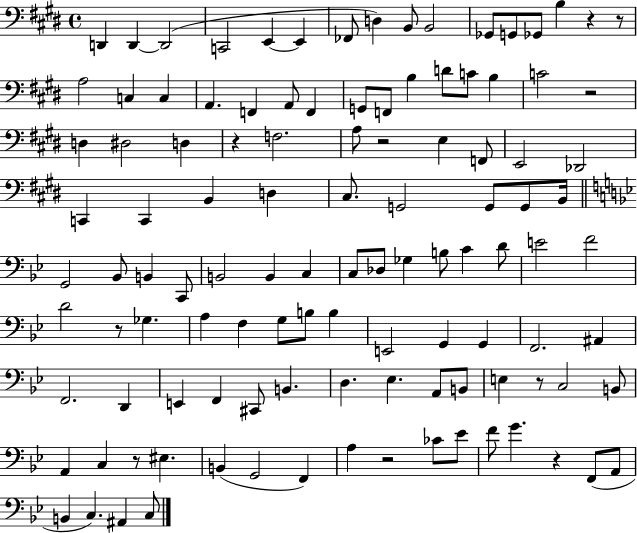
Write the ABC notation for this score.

X:1
T:
M:C
L:1/8
K:E clef=bass
=D,,2 =D,,2- (=D,,4 | =C,,4 E,,2- E,,2 | _F,, =D,2) B,, B,,4 | _G,, =G,, _G,, B,2 z2 z |
A,4 =C,2 =C,2 | A,,3 =F,,2 A,, =F,,2 | =G,, =F,, B,2 =D =C B,2 | =C4 z4 |
=D,2 ^D,4 =D,2 | z2 =F,6 | A, z4 E,2 =F,, | E,,4 _D,,4 |
=C,,2 =C,,2 B,,2 =D,2 | C,3/2 =G,,4 =G,, =G,, B,,/2 ||
K:Bb clef=bass
G,,4 B,, =B,,2 C,, | =B,,4 =B,,2 C,2 | C, _D, _G,2 =B, C2 =D | =E4 F4 |
D4 z _G,3 | A,2 F,2 G, =B, =B,2 | =E,,4 G,,2 G,,2 | F,,6 ^A,,2 |
F,,6 D,,2 | =E,,2 F,,2 ^C,, =B,,3 | D,3 E,3 A,, =B,, | =E,2 z C,4 =B,, |
A,,2 C,2 z ^E,3 | (=B,,2 G,,4 F,,2) | A,2 z4 _C E | F G3 z2 (F,, A,, |
=B,,2 C,3) ^A,,2 C, |]